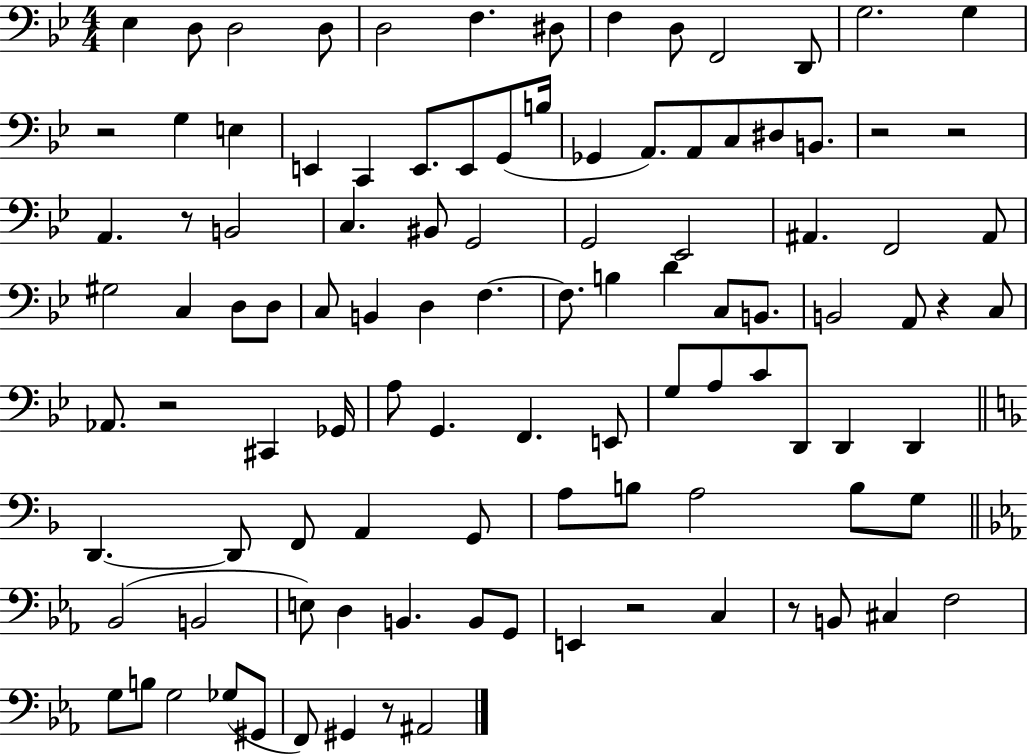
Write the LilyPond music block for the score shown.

{
  \clef bass
  \numericTimeSignature
  \time 4/4
  \key bes \major
  ees4 d8 d2 d8 | d2 f4. dis8 | f4 d8 f,2 d,8 | g2. g4 | \break r2 g4 e4 | e,4 c,4 e,8. e,8 g,8( b16 | ges,4 a,8.) a,8 c8 dis8 b,8. | r2 r2 | \break a,4. r8 b,2 | c4. bis,8 g,2 | g,2 ees,2 | ais,4. f,2 ais,8 | \break gis2 c4 d8 d8 | c8 b,4 d4 f4.~ | f8. b4 d'4 c8 b,8. | b,2 a,8 r4 c8 | \break aes,8. r2 cis,4 ges,16 | a8 g,4. f,4. e,8 | g8 a8 c'8 d,8 d,4 d,4 | \bar "||" \break \key d \minor d,4.~ d,8 f,8 a,4 g,8 | a8 b8 a2 b8 g8 | \bar "||" \break \key c \minor bes,2( b,2 | e8) d4 b,4. b,8 g,8 | e,4 r2 c4 | r8 b,8 cis4 f2 | \break g8 b8 g2 ges8( gis,8 | f,8) gis,4 r8 ais,2 | \bar "|."
}